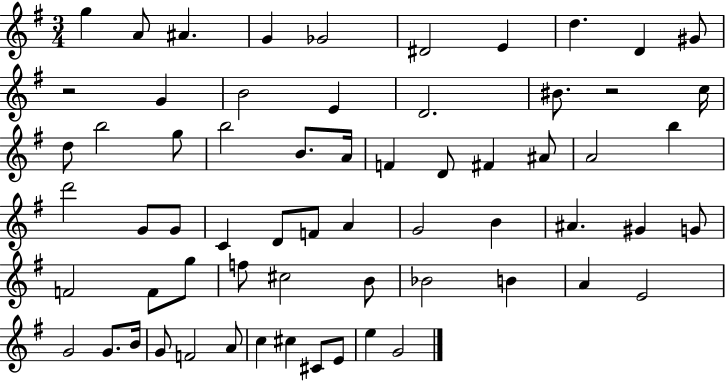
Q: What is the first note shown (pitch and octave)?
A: G5